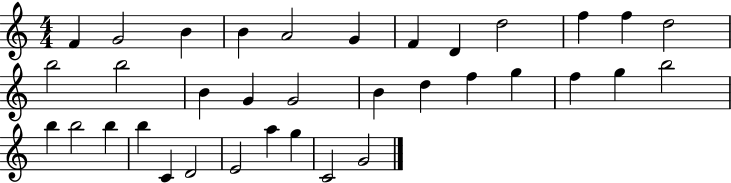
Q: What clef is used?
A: treble